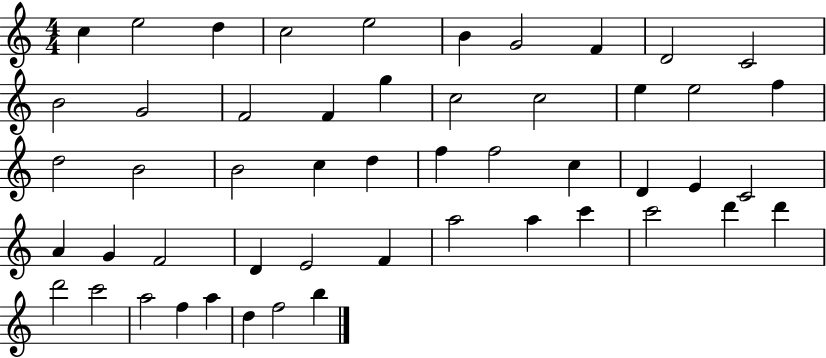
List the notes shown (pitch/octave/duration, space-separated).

C5/q E5/h D5/q C5/h E5/h B4/q G4/h F4/q D4/h C4/h B4/h G4/h F4/h F4/q G5/q C5/h C5/h E5/q E5/h F5/q D5/h B4/h B4/h C5/q D5/q F5/q F5/h C5/q D4/q E4/q C4/h A4/q G4/q F4/h D4/q E4/h F4/q A5/h A5/q C6/q C6/h D6/q D6/q D6/h C6/h A5/h F5/q A5/q D5/q F5/h B5/q